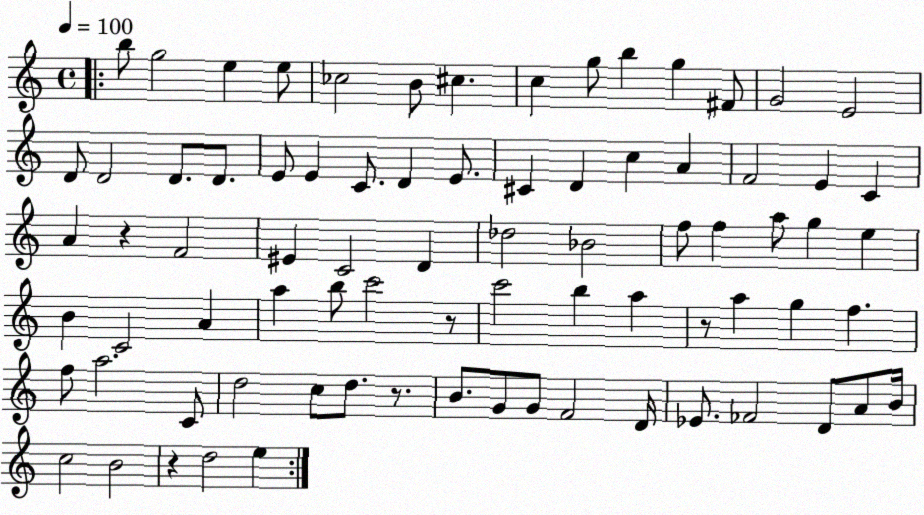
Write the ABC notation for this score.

X:1
T:
M:C
L:1/8
Q:1/4=100
K:C
|: b g4 e2 e | _c4 B ^c3 | c2 g b2 g2 ^F | G4 E4 |
D D4 D3/2 D3/2 | E E2 C3/2 D2 E3/2 | ^C2 D2 =c2 A2 | F4 E2 C2 |
A2 z2 F4 | ^E2 C4 D2 | _d4 _B4 | f f2 a g2 e2 |
B2 C4 A2 | a2 b c'4 z | c'4 b2 a2 | z a2 g2 f3 |
f a6 C | d4 c d3/2 z3/2 | B3/2 G G F4 D/2 | _E3/2 _F4 D A B/2 |
c4 B4 | z2 d4 e2 :|